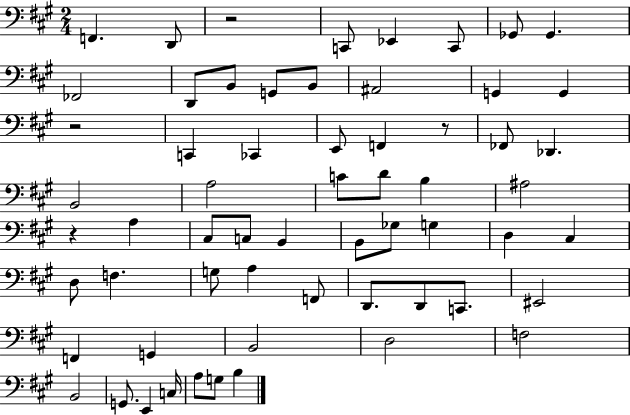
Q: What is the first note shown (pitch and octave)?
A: F2